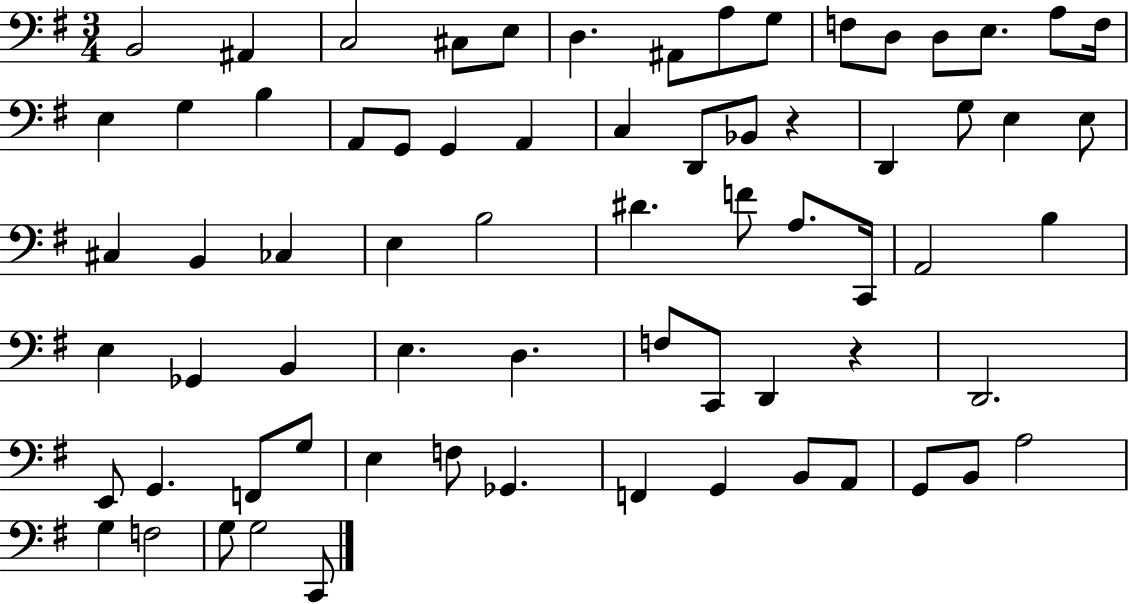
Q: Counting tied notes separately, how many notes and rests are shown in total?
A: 70